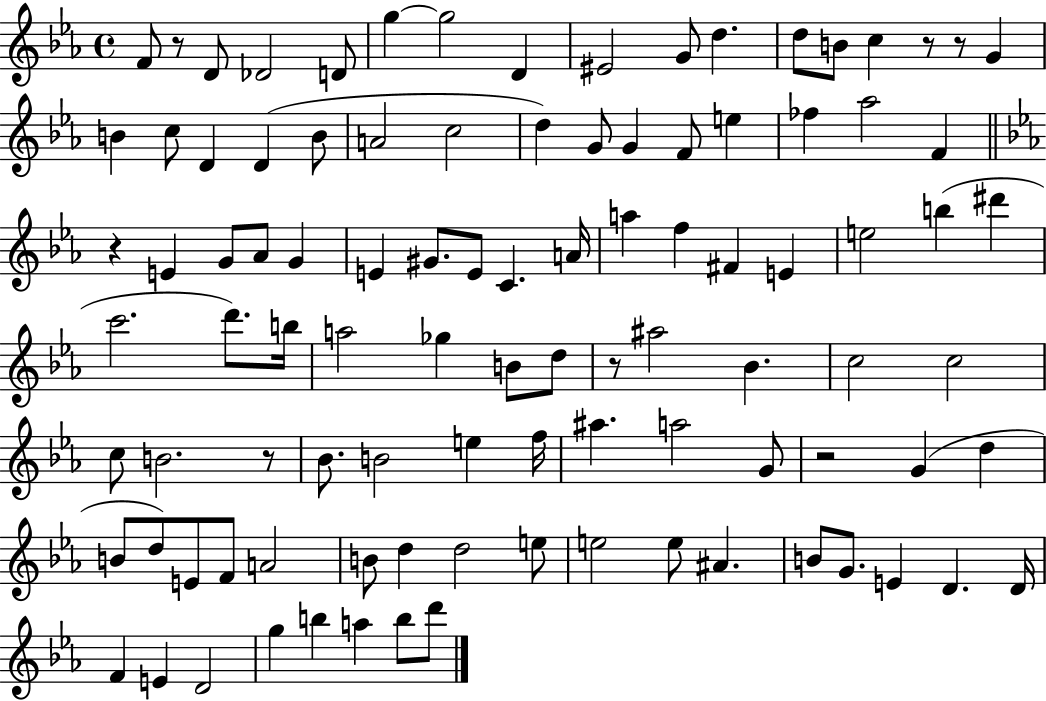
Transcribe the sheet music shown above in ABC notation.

X:1
T:
M:C
L:1/8
K:Eb
F z D _D4 =D | g2- g4 D2 | ^E4 G d3 | d =B c2 z z G2 |
=B2 c D2 (D2 =B | =A4 c4 | d2) G G2 F =e2 | _f2 a4 =F2 ||
K:Cm
z2 =E2 G A G2 | =E2 ^G3/2 =E C3 =A/2 | =a2 f2 ^F2 =E2 | =e4 (=b2 ^d'2 |
c'6 d'3/2) =b/2 | =a4 _g2 =B d | z ^a4 B3 | c4 c4 |
c =B6 z | B3/2 =B4 =e2 f/2 | ^a3 =a4 G | z4 (G2 d2 |
=B d) =E F =A4 | =B d2 d4 =e | =e4 =e ^A3 | =B G3/2 =E2 D3 D/2 |
F2 =E2 D4 | g2 =b2 =a2 =b d' |]